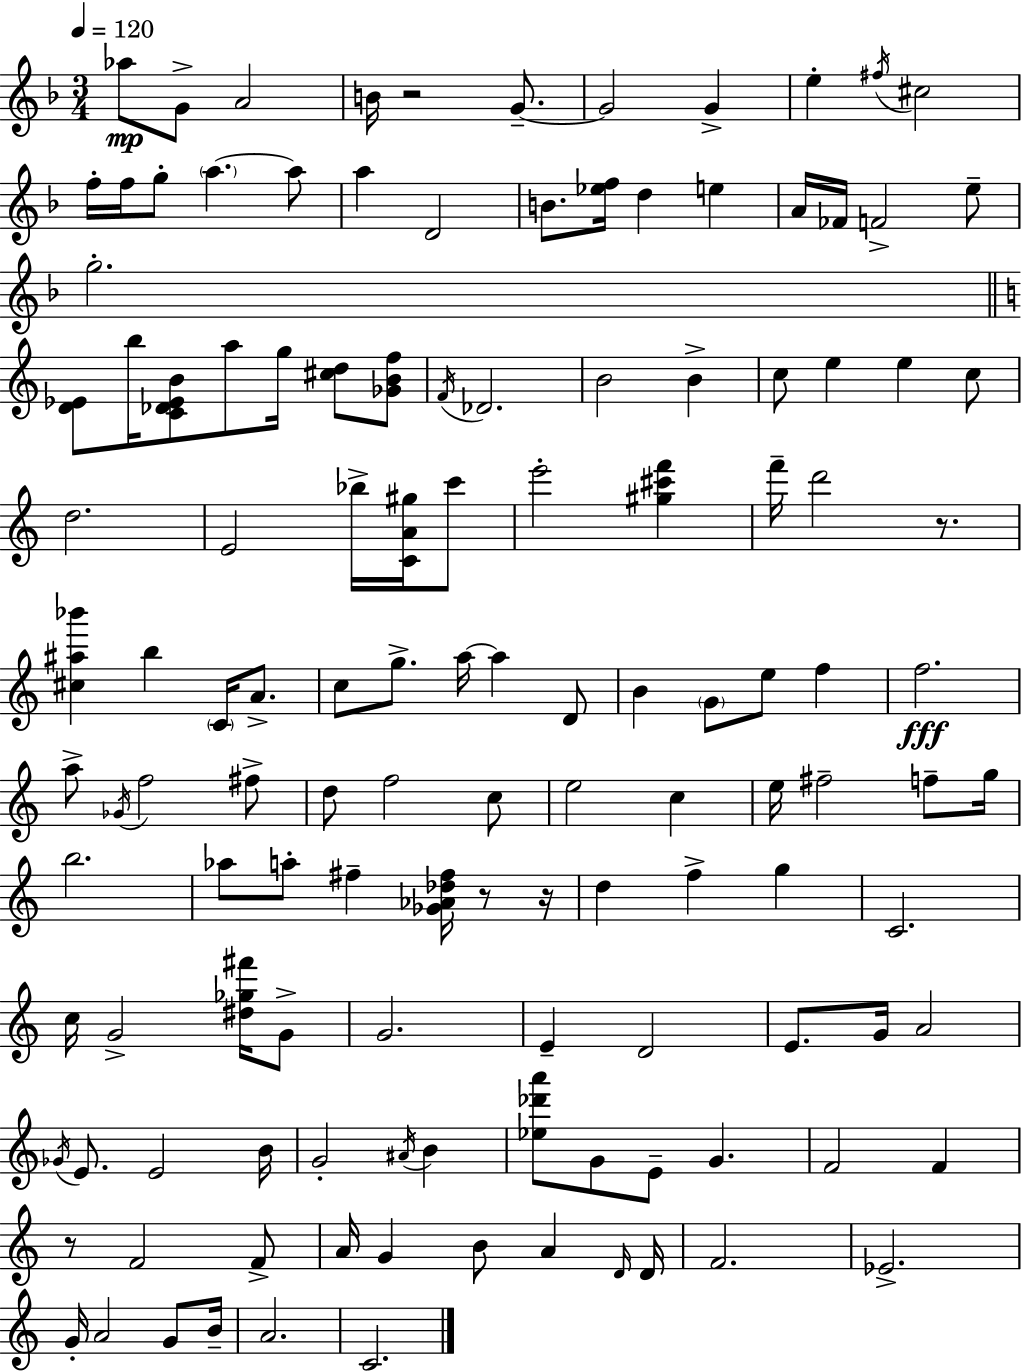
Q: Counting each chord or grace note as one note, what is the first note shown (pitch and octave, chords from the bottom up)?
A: Ab5